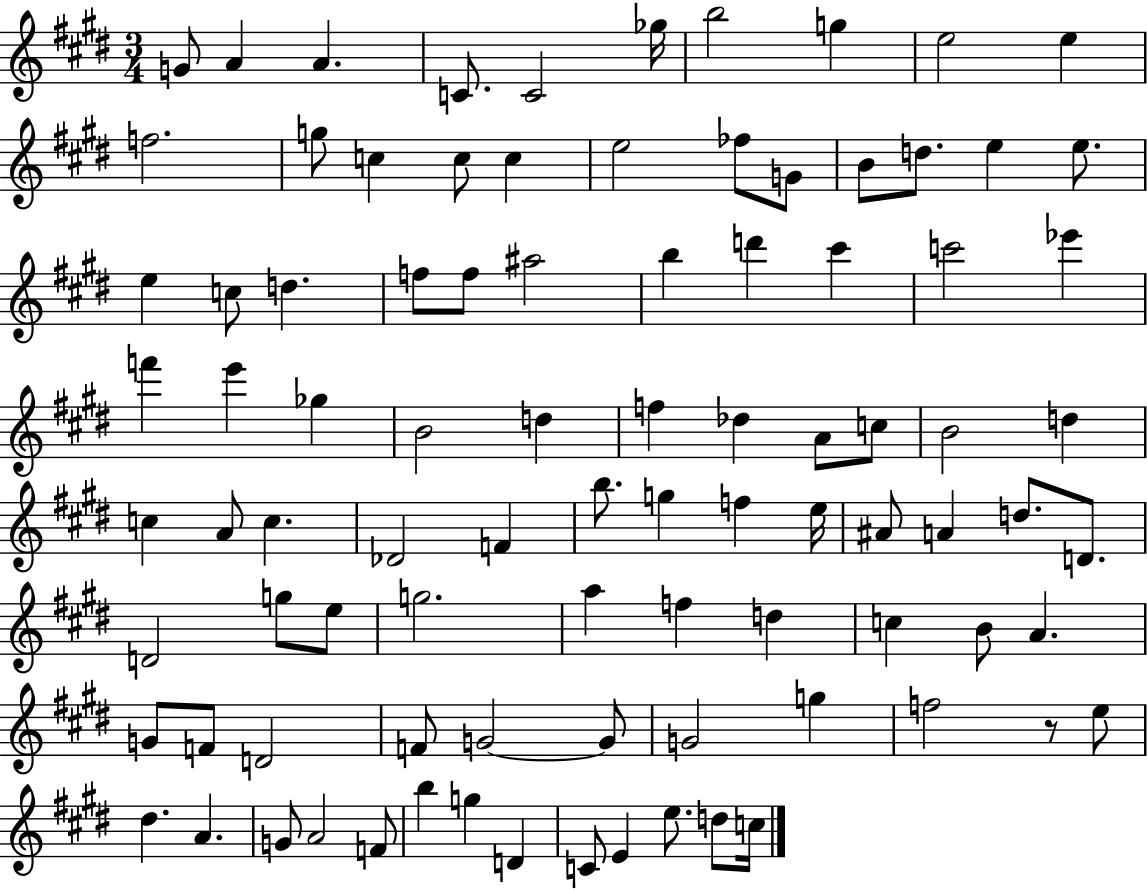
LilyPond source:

{
  \clef treble
  \numericTimeSignature
  \time 3/4
  \key e \major
  g'8 a'4 a'4. | c'8. c'2 ges''16 | b''2 g''4 | e''2 e''4 | \break f''2. | g''8 c''4 c''8 c''4 | e''2 fes''8 g'8 | b'8 d''8. e''4 e''8. | \break e''4 c''8 d''4. | f''8 f''8 ais''2 | b''4 d'''4 cis'''4 | c'''2 ees'''4 | \break f'''4 e'''4 ges''4 | b'2 d''4 | f''4 des''4 a'8 c''8 | b'2 d''4 | \break c''4 a'8 c''4. | des'2 f'4 | b''8. g''4 f''4 e''16 | ais'8 a'4 d''8. d'8. | \break d'2 g''8 e''8 | g''2. | a''4 f''4 d''4 | c''4 b'8 a'4. | \break g'8 f'8 d'2 | f'8 g'2~ g'8 | g'2 g''4 | f''2 r8 e''8 | \break dis''4. a'4. | g'8 a'2 f'8 | b''4 g''4 d'4 | c'8 e'4 e''8. d''8 c''16 | \break \bar "|."
}